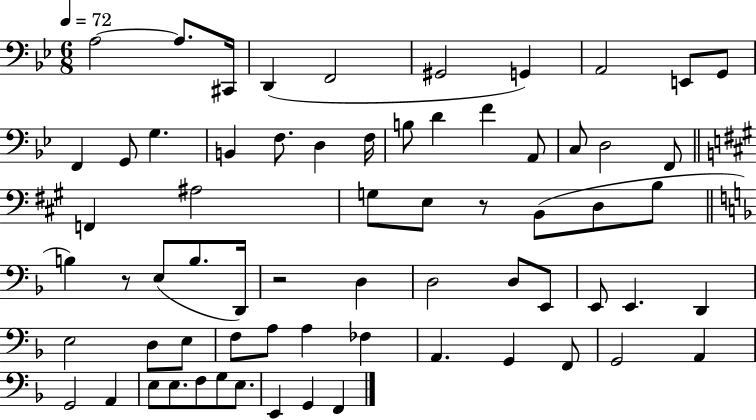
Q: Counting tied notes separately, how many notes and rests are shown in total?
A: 67